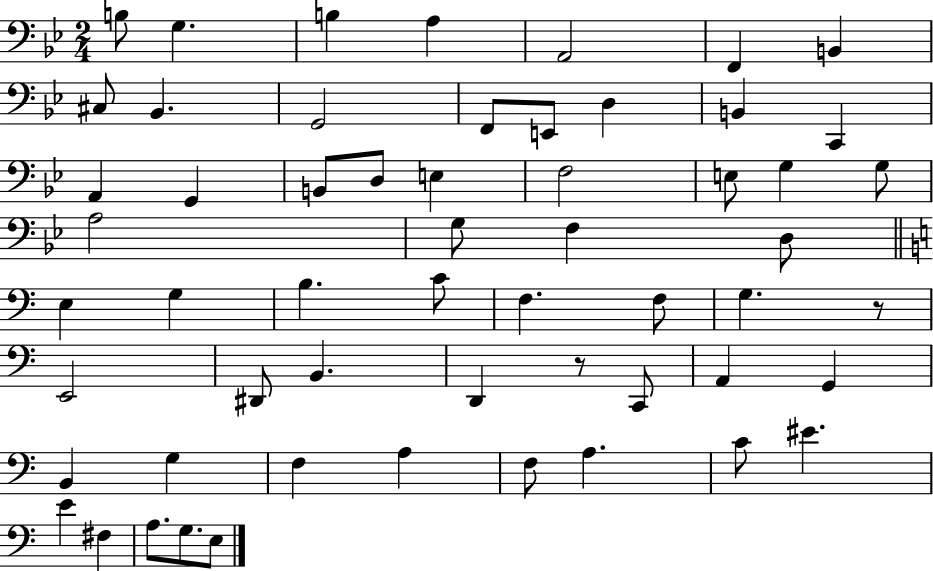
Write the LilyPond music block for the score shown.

{
  \clef bass
  \numericTimeSignature
  \time 2/4
  \key bes \major
  b8 g4. | b4 a4 | a,2 | f,4 b,4 | \break cis8 bes,4. | g,2 | f,8 e,8 d4 | b,4 c,4 | \break a,4 g,4 | b,8 d8 e4 | f2 | e8 g4 g8 | \break a2 | g8 f4 d8 | \bar "||" \break \key c \major e4 g4 | b4. c'8 | f4. f8 | g4. r8 | \break e,2 | dis,8 b,4. | d,4 r8 c,8 | a,4 g,4 | \break b,4 g4 | f4 a4 | f8 a4. | c'8 eis'4. | \break e'4 fis4 | a8. g8. e8 | \bar "|."
}